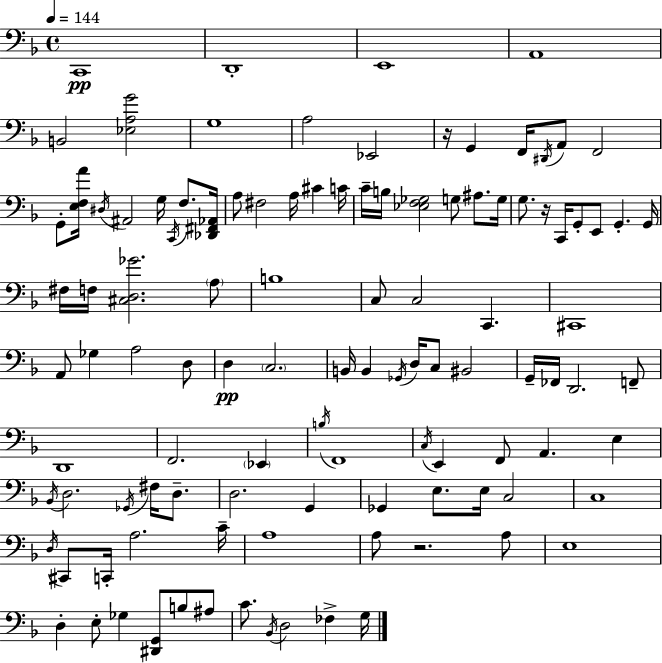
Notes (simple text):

C2/w D2/w E2/w A2/w B2/h [Eb3,A3,G4]/h G3/w A3/h Eb2/h R/s G2/q F2/s {D#2/s} A2/e F2/h G2/e [E3,F3,A4]/s {D#3/s} A#2/h G3/s {C2/s} F3/e. [Db2,F#2,Ab2]/s A3/e F#3/h A3/s C#4/q C4/s C4/s B3/s [Eb3,F3,Gb3]/h G3/e A#3/e. G3/s G3/e. R/s C2/s G2/e E2/e G2/q. G2/s F#3/s F3/s [C#3,D3,Gb4]/h. A3/e B3/w C3/e C3/h C2/q. C#2/w A2/e Gb3/q A3/h D3/e D3/q C3/h. B2/s B2/q {Gb2/s} D3/s C3/e B#2/h G2/s Fb2/s D2/h. F2/e D2/w F2/h. Eb2/q {B3/s} F2/w {C3/s} E2/q F2/e A2/q. E3/q {Bb2/s} D3/h. {Gb2/s} F#3/s D3/e. D3/h. G2/q Gb2/q E3/e. E3/s C3/h C3/w {D3/s} C#2/e C2/s A3/h. C4/s A3/w A3/e R/h. A3/e E3/w D3/q E3/e Gb3/q [D#2,G2]/e B3/e A#3/e C4/e. {Bb2/s} D3/h Fb3/q G3/s